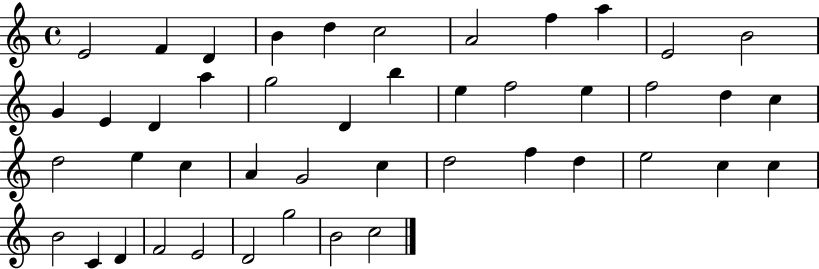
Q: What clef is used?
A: treble